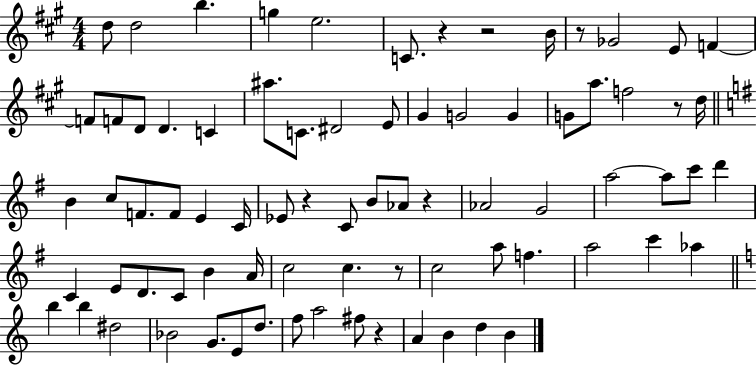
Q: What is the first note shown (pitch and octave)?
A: D5